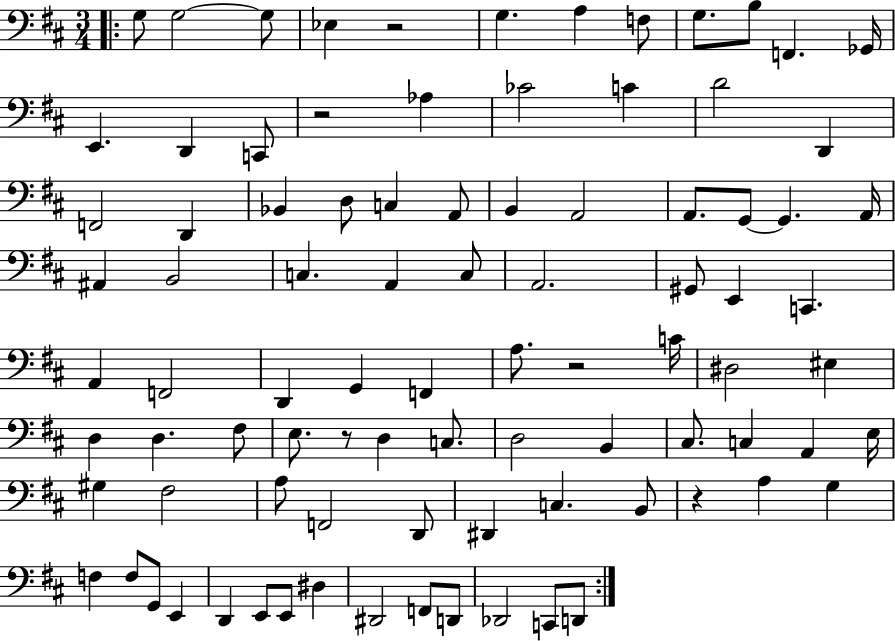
{
  \clef bass
  \numericTimeSignature
  \time 3/4
  \key d \major
  \repeat volta 2 { \bar ".|:" g8 g2~ g8 | ees4 r2 | g4. a4 f8 | g8. b8 f,4. ges,16 | \break e,4. d,4 c,8 | r2 aes4 | ces'2 c'4 | d'2 d,4 | \break f,2 d,4 | bes,4 d8 c4 a,8 | b,4 a,2 | a,8. g,8~ g,4. a,16 | \break ais,4 b,2 | c4. a,4 c8 | a,2. | gis,8 e,4 c,4. | \break a,4 f,2 | d,4 g,4 f,4 | a8. r2 c'16 | dis2 eis4 | \break d4 d4. fis8 | e8. r8 d4 c8. | d2 b,4 | cis8. c4 a,4 e16 | \break gis4 fis2 | a8 f,2 d,8 | dis,4 c4. b,8 | r4 a4 g4 | \break f4 f8 g,8 e,4 | d,4 e,8 e,8 dis4 | dis,2 f,8 d,8 | des,2 c,8 d,8 | \break }
}